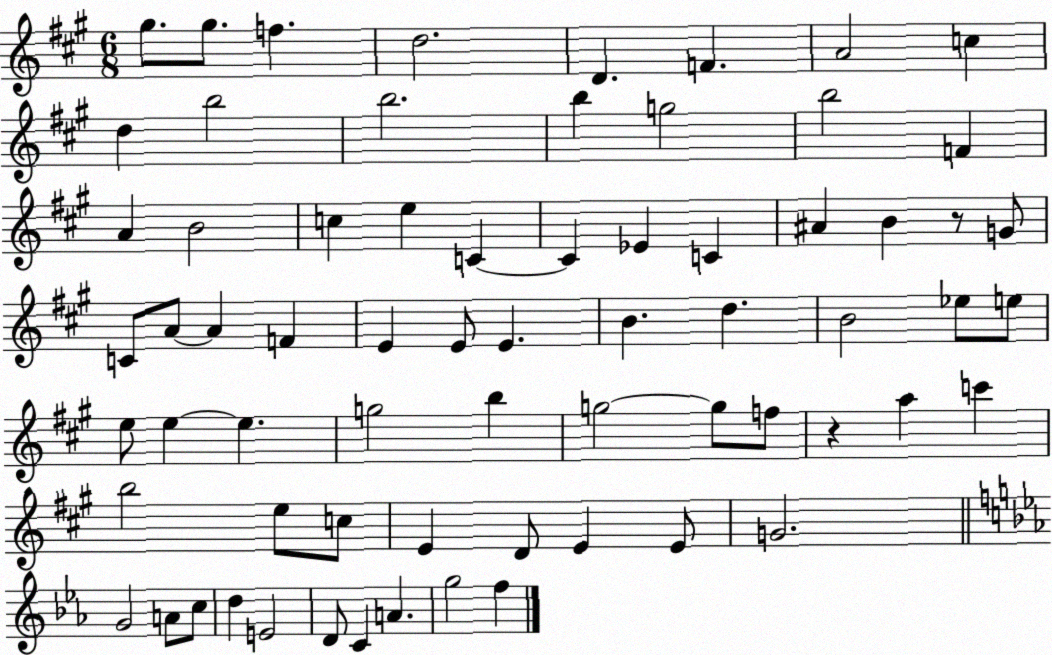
X:1
T:
M:6/8
L:1/8
K:A
g3/2 g3/2 =f3 | d6 | D3 =F3 | A4 =c2 |
d2 b4 | b6 | b2 =g4 | b4 =F2 |
A2 B4 | =c2 e2 =C2- | =C2 _E2 =C2 | ^A2 B2 z =G |
=C A- A2 =F2 | E2 E E3 | B3 d3 | B4 _e =e |
e e2- e3 | =g4 b2 | =g4- =g =f | z2 a2 =c'2 |
b4 e =c | E2 D E2 E | =G6 ||
K:Eb
G4 =A c | d2 =E4 | D C2 =A3 | g4 f2 |]